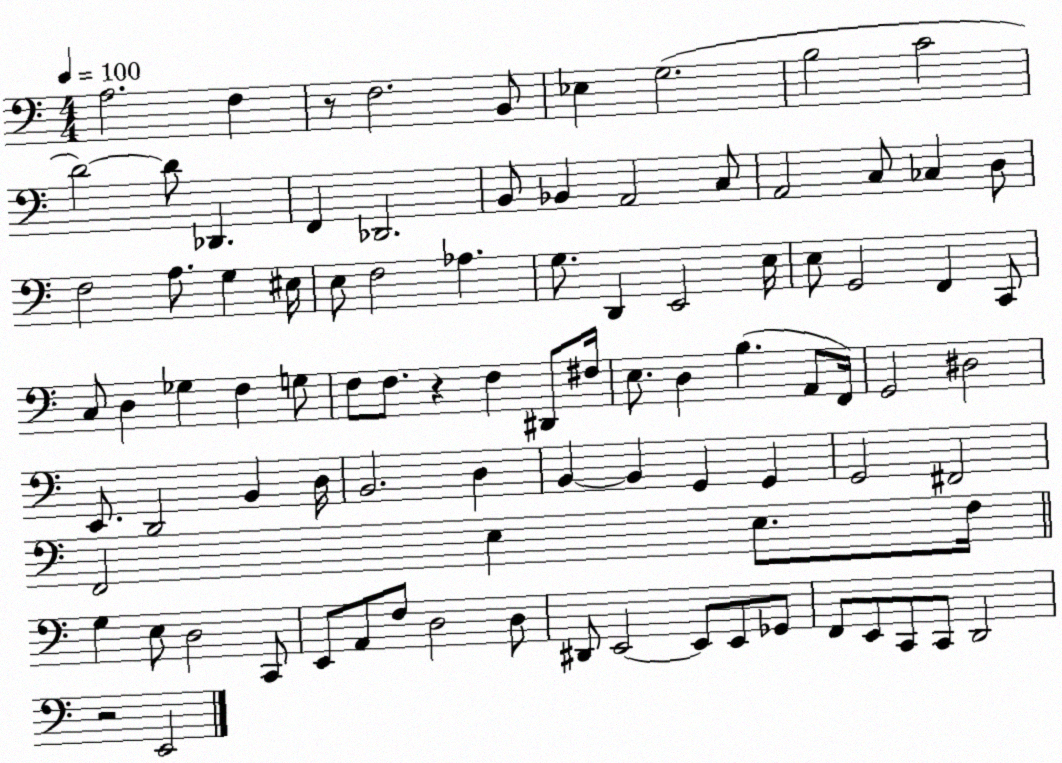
X:1
T:
M:4/4
L:1/8
Q:1/4=100
K:C clef=bass
A,6 F,2 | z F,6 B,, | _E,2 (G,6 | B,4 C4 |
D4-) D _D,,3 | F,,2 _D,,6 | B,, _B,,2 A,,4 C, | A,,4 C, _C,2 D, |
F,4 A,3/2 G,2 ^E,/2 | E, F,4 _A,3 | G,3/2 D,,2 E,,4 E,/2 | E, G,,4 F,,2 C,, |
C, D,2 _G,2 F,2 =G, | F, F,3/2 z2 F,2 ^D,, ^F,/2 | E,3/2 D,2 (B,3 A,, F,,/2) | G,,4 ^D,4 |
E,,3/2 D,,4 B,,2 D,/2 | B,,6 D,2 | B,,2- B,,2 G,,2 G,,2 | G,,4 ^F,,4 |
F,,4 E,2 E,3/2 F,/2 ||
K:C clef=bass
G,2 E, D,4 C,, | E,, A,, F, D,4 D, | ^D,, E,,4- E,, E,, _G,, | F,, E,, C,, C,, D,,4 |
z4 E,,4 |]